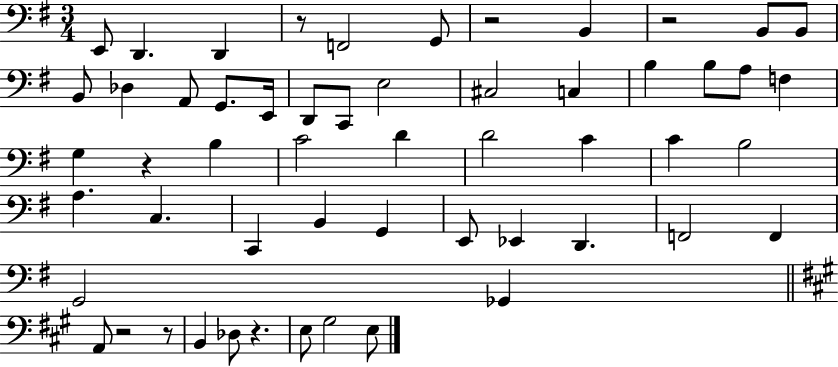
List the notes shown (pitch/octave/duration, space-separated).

E2/e D2/q. D2/q R/e F2/h G2/e R/h B2/q R/h B2/e B2/e B2/e Db3/q A2/e G2/e. E2/s D2/e C2/e E3/h C#3/h C3/q B3/q B3/e A3/e F3/q G3/q R/q B3/q C4/h D4/q D4/h C4/q C4/q B3/h A3/q. C3/q. C2/q B2/q G2/q E2/e Eb2/q D2/q. F2/h F2/q G2/h Gb2/q A2/e R/h R/e B2/q Db3/e R/q. E3/e G#3/h E3/e